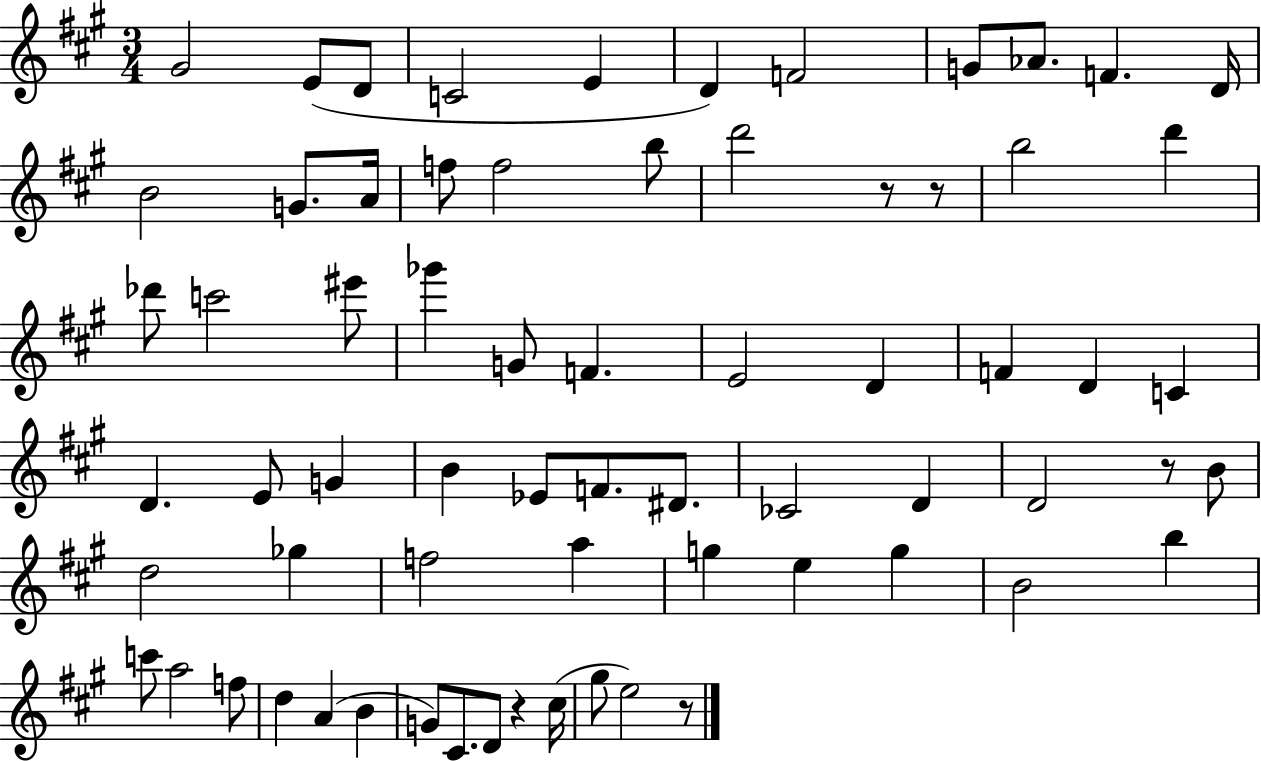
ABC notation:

X:1
T:
M:3/4
L:1/8
K:A
G4 (E D | =C4 E2 | D2) =F4 | =G _A3/2 =F3 D/2 |
B4 =G3/2 A/2 | =f =f4 b | d'4 z z | b4 d'2 |
_d' =c'4 ^e' | _g'2 =G =F3 | E4 D2 | =F2 D2 =C2 |
D3 E =G2 | B2 _E =F3/2 ^D3/2 | _C4 D2 | D4 z B |
d4 _g2 | =f4 a2 | =g2 e2 =g2 | B4 b2 |
=c' a4 =f | d2 (A2 B2 | =G) C3/2 D z2 (c/2 | g e4) z |]